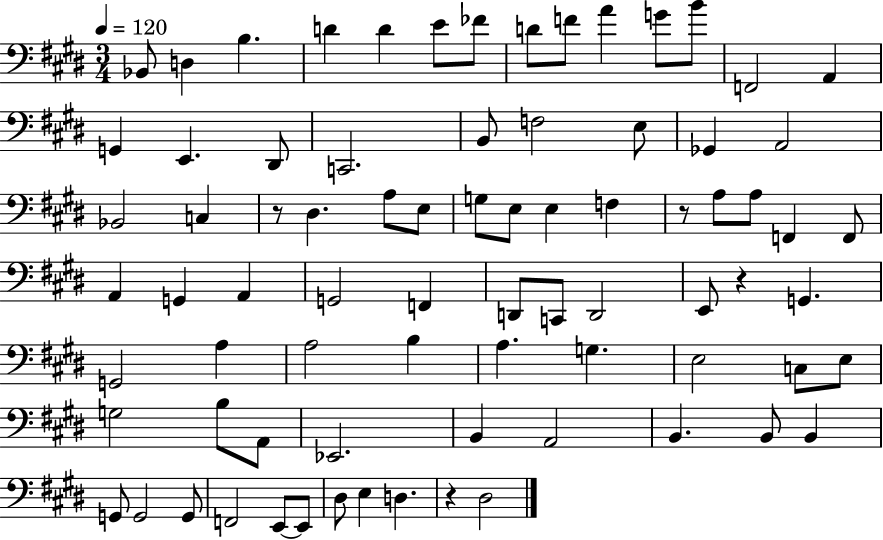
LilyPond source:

{
  \clef bass
  \numericTimeSignature
  \time 3/4
  \key e \major
  \tempo 4 = 120
  bes,8 d4 b4. | d'4 d'4 e'8 fes'8 | d'8 f'8 a'4 g'8 b'8 | f,2 a,4 | \break g,4 e,4. dis,8 | c,2. | b,8 f2 e8 | ges,4 a,2 | \break bes,2 c4 | r8 dis4. a8 e8 | g8 e8 e4 f4 | r8 a8 a8 f,4 f,8 | \break a,4 g,4 a,4 | g,2 f,4 | d,8 c,8 d,2 | e,8 r4 g,4. | \break g,2 a4 | a2 b4 | a4. g4. | e2 c8 e8 | \break g2 b8 a,8 | ees,2. | b,4 a,2 | b,4. b,8 b,4 | \break g,8 g,2 g,8 | f,2 e,8~ e,8 | dis8 e4 d4. | r4 dis2 | \break \bar "|."
}